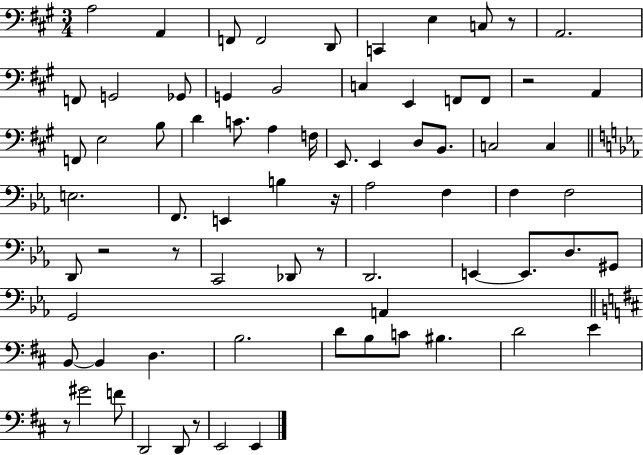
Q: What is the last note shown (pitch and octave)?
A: E2